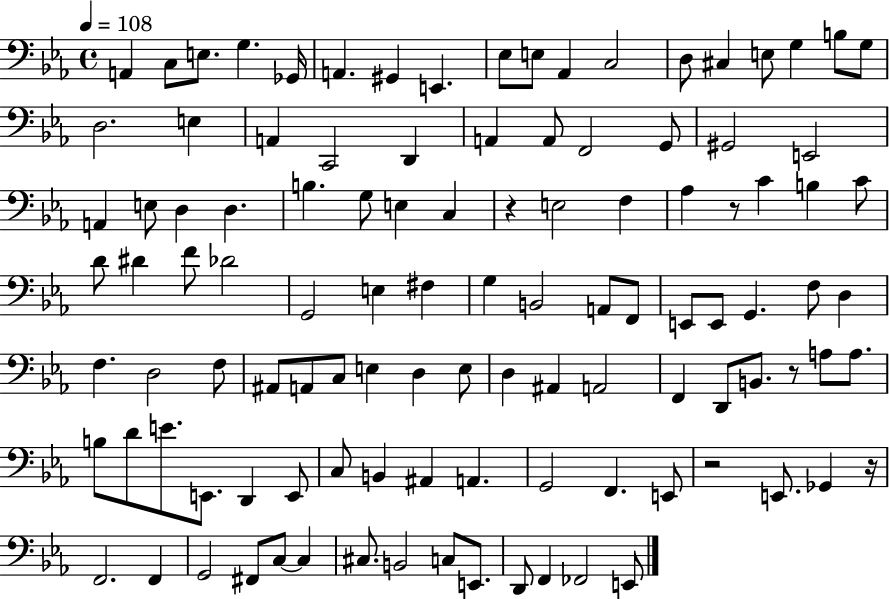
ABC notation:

X:1
T:
M:C
L:1/8
Q:1/4=108
K:Eb clef=bass
=A,,2 C, =E,3/2 G,3 _G,,/2 | =A,,3 ^G,,2 =E,,3 | E, =E, A,,2 C,4 | D, ^C,2 =E, G,2 =B, G, |
D,6 =E,2 | =A,,2 C,,4 D,,2 | =A,,2 =A,, F,,4 G,, | ^G,,4 =E,,4 |
=A,,2 =E, D,2 D,3 | =B,3 G, =E,2 C,2 | z2 =E,4 F,2 | A,2 z C2 =B,2 C |
D ^D2 F _D4 | G,,4 =E,2 ^F,2 | G,2 =B,,4 =A,, F,, | =E,, =E,, G,,3 F, D,2 |
F,3 D,4 F, | ^A,, =A,, C, =E,2 D,2 =E, | D,2 ^A,,2 =A,,4 | F,,2 D,, =B,,3/2 z =A, =A,3/2 |
=B, D =E3/2 =E,,3/2 D,,2 =E,, | C, =B,,2 ^A,,2 =A,,3 | G,,4 F,,3 =E,, | z4 =E,,3/2 _G,,2 z/2 |
F,,6 F,,2 | G,,4 ^F,, C,- C,2 | ^C,3/2 =B,,4 =C, =E,,3/2 | D,, F,,2 _F,,4 =E,, |]